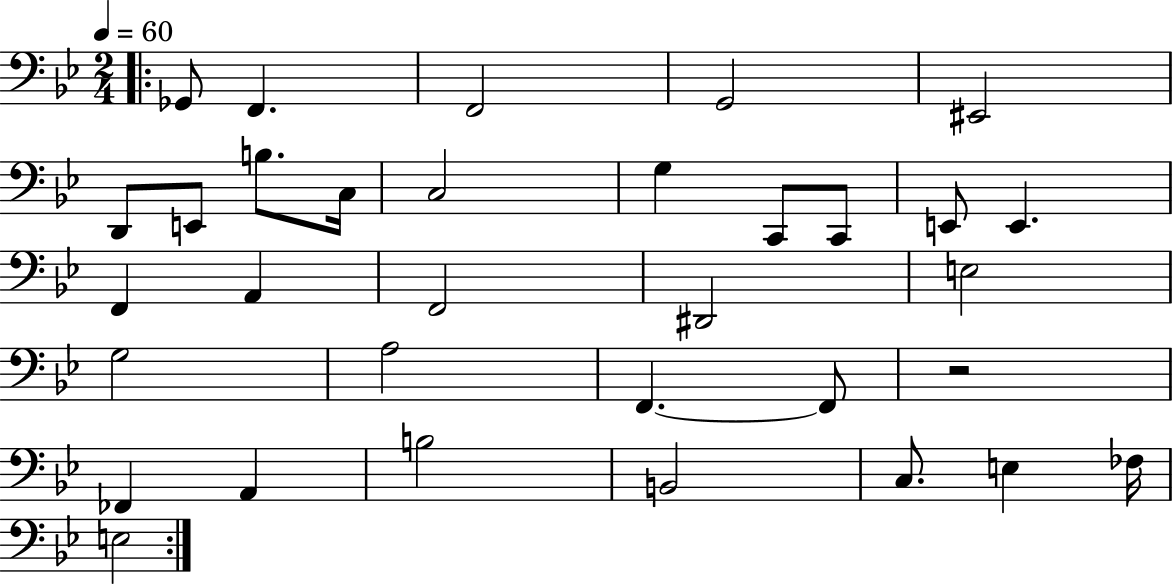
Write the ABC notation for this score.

X:1
T:
M:2/4
L:1/8
Q:1/4=60
K:Bb clef=bass
|: _G,, F,,3 | F,,4 | G,,4 | ^E,,4 |
D,, =E,, =B,3/2 C,/2 | C,4 | G,2 C,, C,, | =E,, =E,,3 |
F,,2 A,,2 | F,,4 | ^D,,4 | =E,4 |
G,4 | A,4 | F,,3- F,, | z4 |
_F,,2 A,,2 | =B,4 | =B,,4 | C,3/2 =E,2 _F,/2 |
=E,4 :|